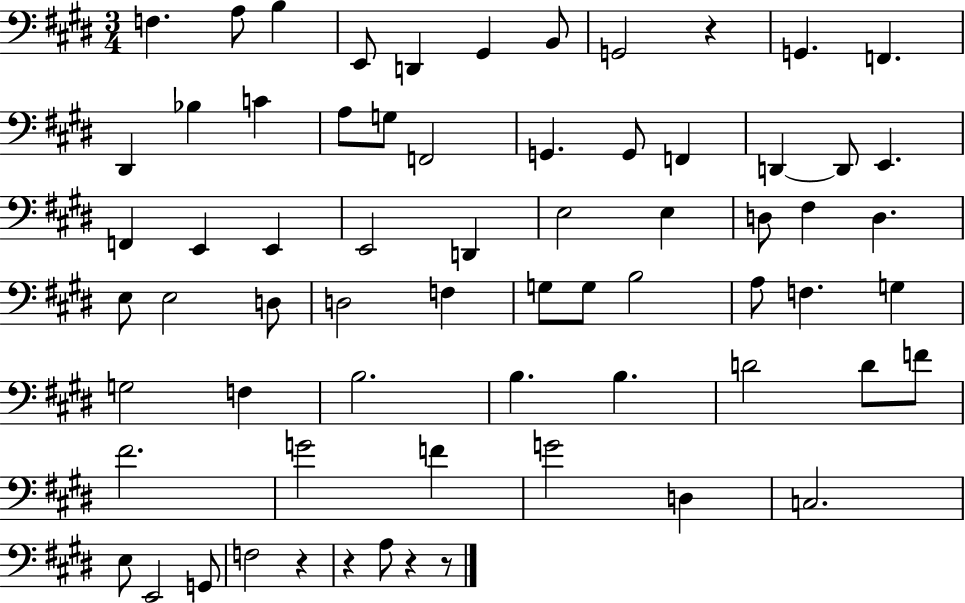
X:1
T:
M:3/4
L:1/8
K:E clef=bass
=F,3 A, B,2 | E,, =D,,2 G,,2 B,, | =G,,4 z2 | =G,,3 =F,,3 |
D,,2 _B,2 =C2 | A, =G, =F,,4 | =G,,3 =G,, =F,,2 | =D,,2- =D,, E,,3 |
=F,,2 E,,2 E,,2 | E,,4 =D,,2 | E,4 E,2 | =D, F,2 =D,3 |
E, E,4 =D, | =D,4 =F,2 | =G, =G, B,4 | A, =F,3 =G,2 |
=G,4 =F,2 | B,6 | B,3 B,3 | =D4 =D =F |
F6 | =G4 =F2 | =G4 =D,2 | =C,6 |
E, E,,4 =G,, | =F,4 z2 | z2 A, z2 z |]